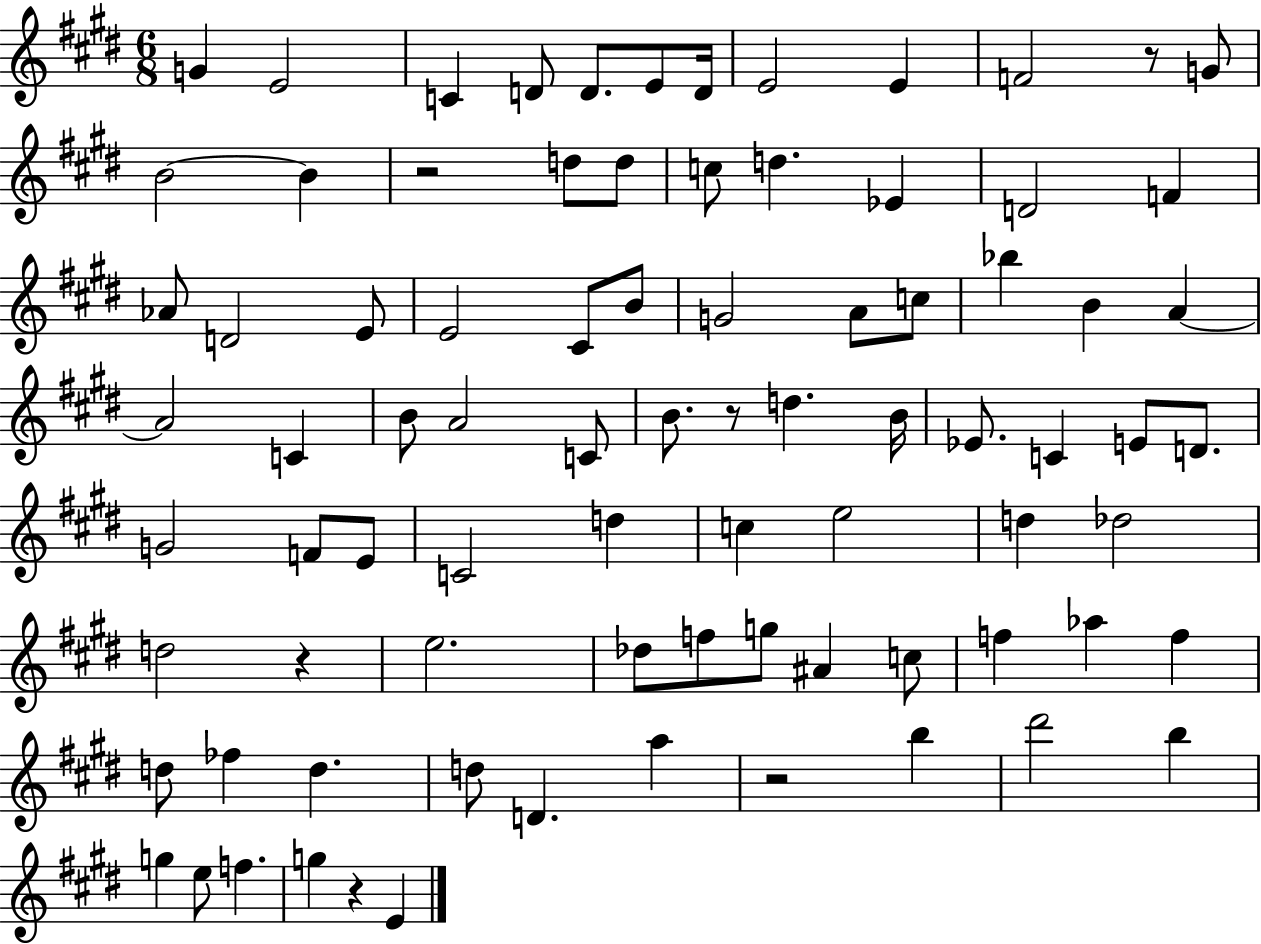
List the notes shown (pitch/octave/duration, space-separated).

G4/q E4/h C4/q D4/e D4/e. E4/e D4/s E4/h E4/q F4/h R/e G4/e B4/h B4/q R/h D5/e D5/e C5/e D5/q. Eb4/q D4/h F4/q Ab4/e D4/h E4/e E4/h C#4/e B4/e G4/h A4/e C5/e Bb5/q B4/q A4/q A4/h C4/q B4/e A4/h C4/e B4/e. R/e D5/q. B4/s Eb4/e. C4/q E4/e D4/e. G4/h F4/e E4/e C4/h D5/q C5/q E5/h D5/q Db5/h D5/h R/q E5/h. Db5/e F5/e G5/e A#4/q C5/e F5/q Ab5/q F5/q D5/e Fb5/q D5/q. D5/e D4/q. A5/q R/h B5/q D#6/h B5/q G5/q E5/e F5/q. G5/q R/q E4/q